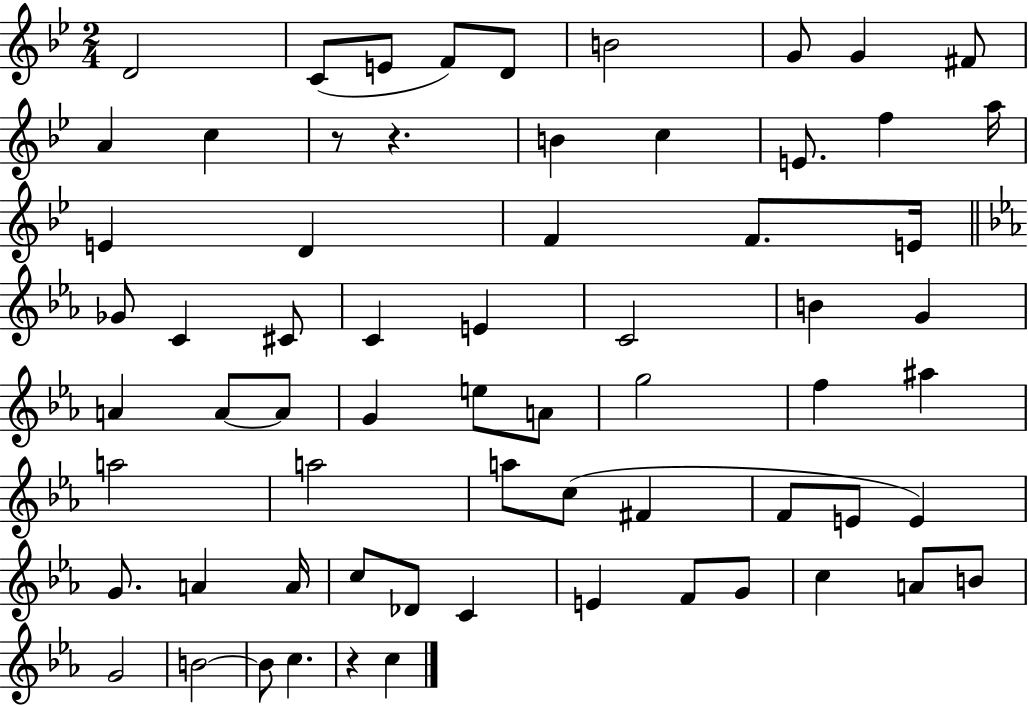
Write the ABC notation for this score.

X:1
T:
M:2/4
L:1/8
K:Bb
D4 | (C =E F) D | =B4 | G G2 ^F |
A2 c2 | z z3 | =B2 c2 | =E3/2 f2 a/2 |
=E2 D2 | F2 F3/2 =E/2 ||
K:Eb
_G C2 ^C | C2 =E2 | C4 | =B2 G2 |
=A2 =A- =A | G2 =e =A | g4 | f2 ^a2 |
=a4 | =a4 | =a (c ^F2 | F =E =E2) |
G3/2 =A2 =A/2 | c _D C2 | =E2 F G | c2 =A =B |
G4 | =B4- | =B c3 | z2 c2 |]